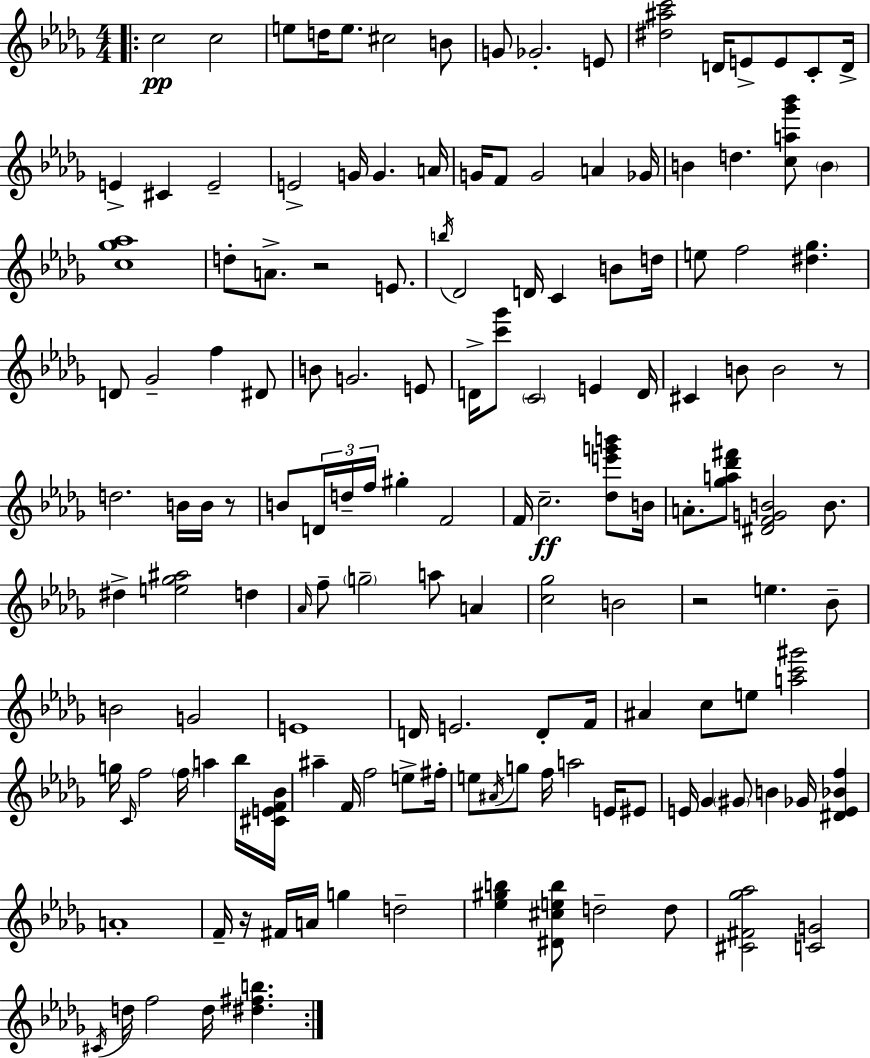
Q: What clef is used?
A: treble